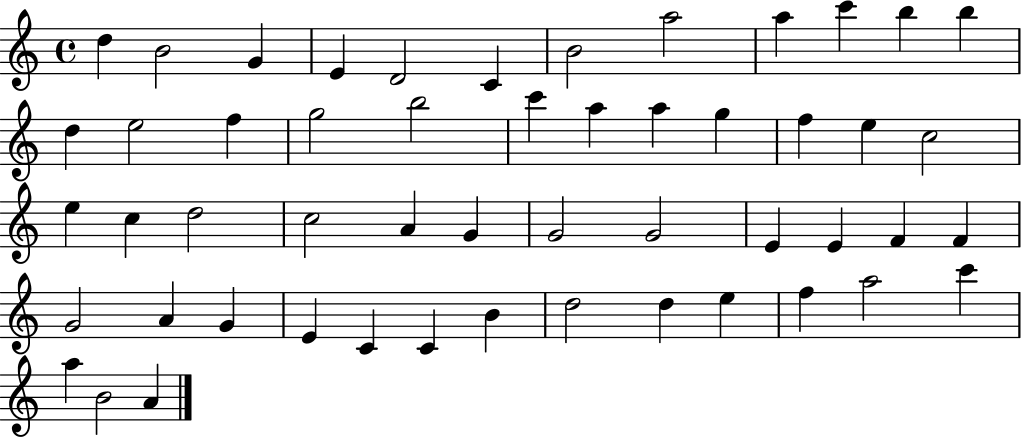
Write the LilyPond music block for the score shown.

{
  \clef treble
  \time 4/4
  \defaultTimeSignature
  \key c \major
  d''4 b'2 g'4 | e'4 d'2 c'4 | b'2 a''2 | a''4 c'''4 b''4 b''4 | \break d''4 e''2 f''4 | g''2 b''2 | c'''4 a''4 a''4 g''4 | f''4 e''4 c''2 | \break e''4 c''4 d''2 | c''2 a'4 g'4 | g'2 g'2 | e'4 e'4 f'4 f'4 | \break g'2 a'4 g'4 | e'4 c'4 c'4 b'4 | d''2 d''4 e''4 | f''4 a''2 c'''4 | \break a''4 b'2 a'4 | \bar "|."
}